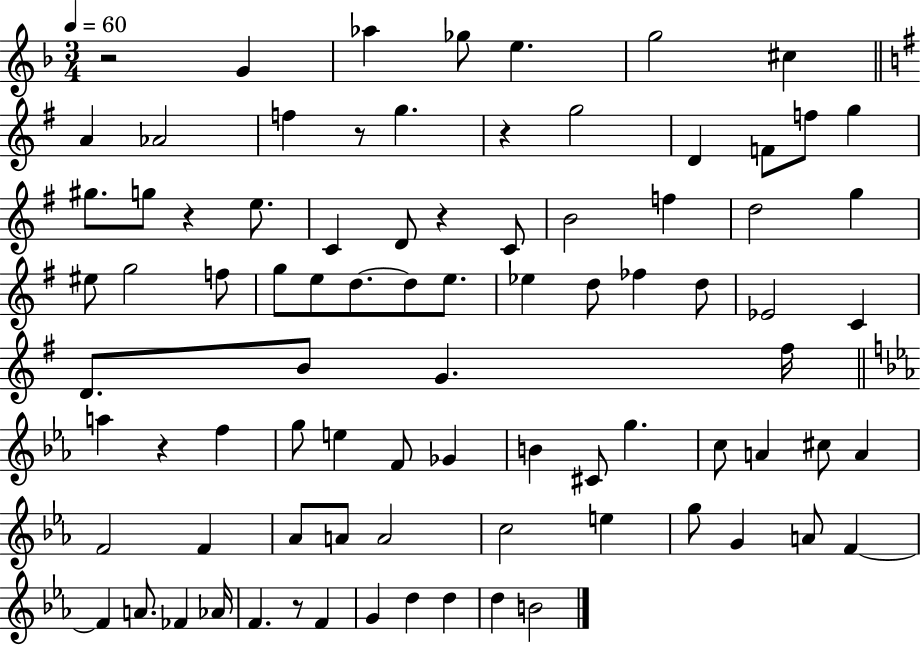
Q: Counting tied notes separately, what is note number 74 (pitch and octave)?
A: G4